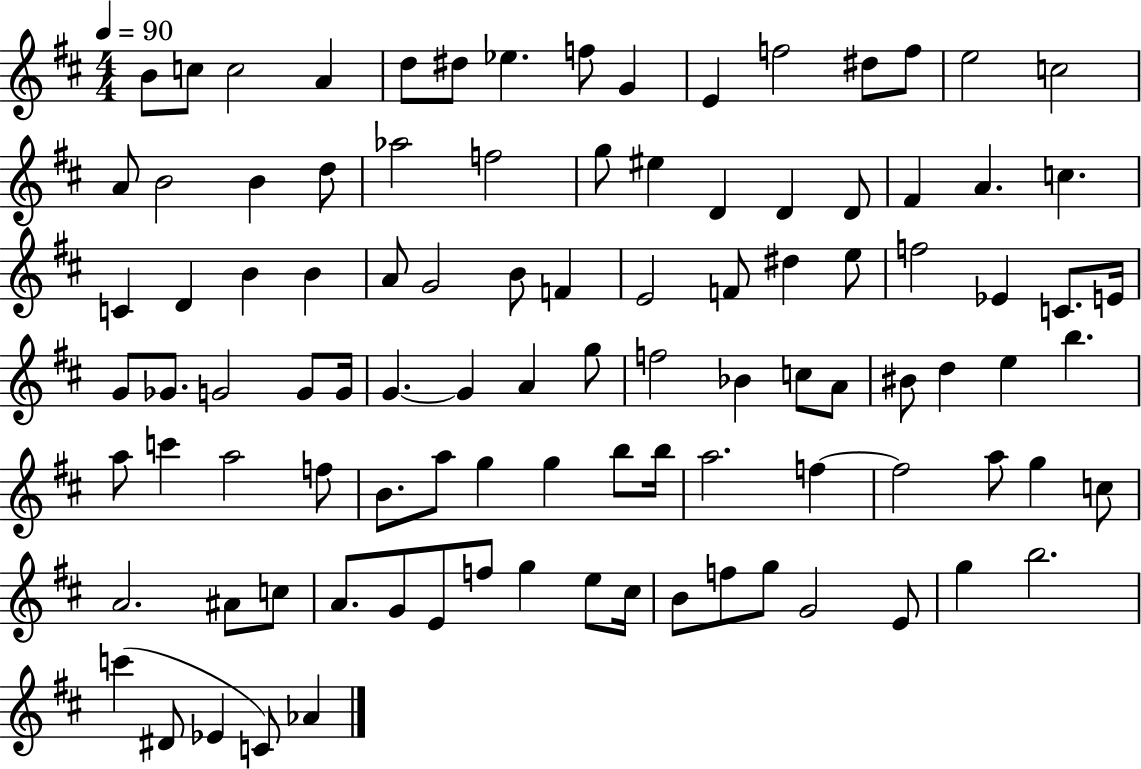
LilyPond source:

{
  \clef treble
  \numericTimeSignature
  \time 4/4
  \key d \major
  \tempo 4 = 90
  b'8 c''8 c''2 a'4 | d''8 dis''8 ees''4. f''8 g'4 | e'4 f''2 dis''8 f''8 | e''2 c''2 | \break a'8 b'2 b'4 d''8 | aes''2 f''2 | g''8 eis''4 d'4 d'4 d'8 | fis'4 a'4. c''4. | \break c'4 d'4 b'4 b'4 | a'8 g'2 b'8 f'4 | e'2 f'8 dis''4 e''8 | f''2 ees'4 c'8. e'16 | \break g'8 ges'8. g'2 g'8 g'16 | g'4.~ g'4 a'4 g''8 | f''2 bes'4 c''8 a'8 | bis'8 d''4 e''4 b''4. | \break a''8 c'''4 a''2 f''8 | b'8. a''8 g''4 g''4 b''8 b''16 | a''2. f''4~ | f''2 a''8 g''4 c''8 | \break a'2. ais'8 c''8 | a'8. g'8 e'8 f''8 g''4 e''8 cis''16 | b'8 f''8 g''8 g'2 e'8 | g''4 b''2. | \break c'''4( dis'8 ees'4 c'8) aes'4 | \bar "|."
}